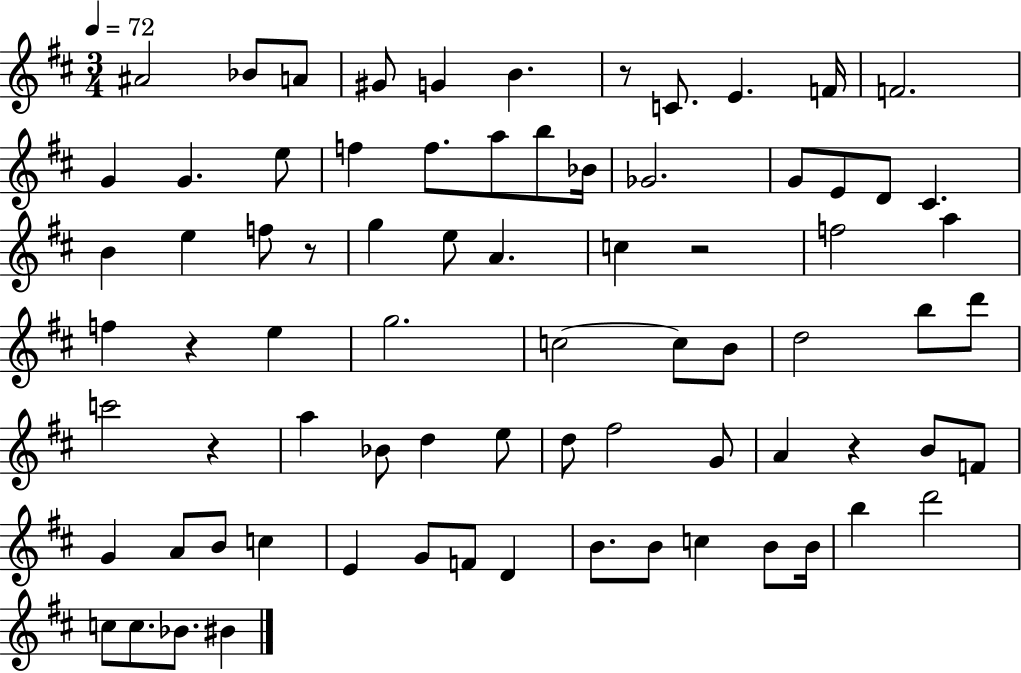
X:1
T:
M:3/4
L:1/8
Q:1/4=72
K:D
^A4 _B =A | ^G =G2 B3 | z =C3/2 E3 =F/2 | =F6 |
G2 G3 e | =f2 =f3/2 a b _B/2 | _G6 | G E D C3 |
B2 e2 =f z | g2 e A3 | =c2 z4 | =f4 a2 |
=f2 z2 e2 | g6 | =c4- =c B | d4 b d' |
=c'4 z2 | a2 _B d2 e | d f4 G | A2 z2 B =F |
G2 A B =c2 | E2 G =F D2 | B3/2 B =c2 B B/2 | b2 d'4 |
=c =c3/2 _B3/2 ^B2 |]